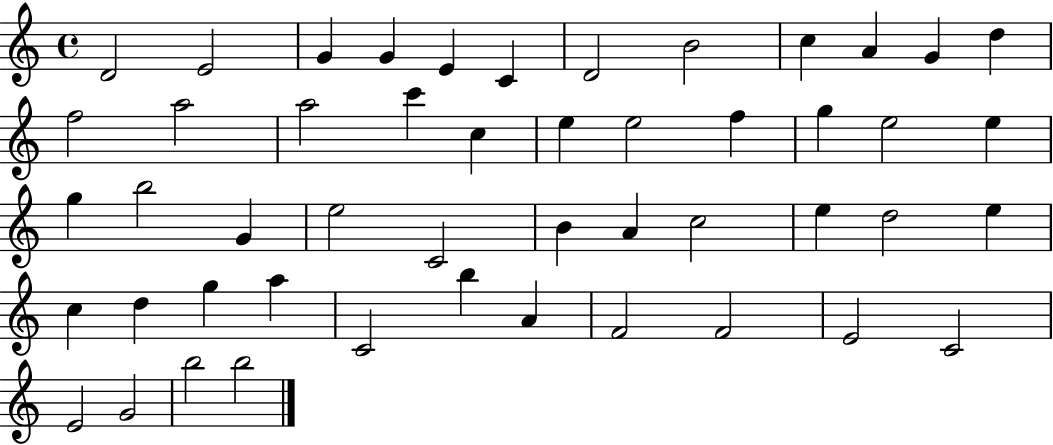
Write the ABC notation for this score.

X:1
T:
M:C
L:1/8
K:C
D4 E4 | G2 G2 E2 C2 | D4 B4 | c2 A2 G2 d2 |
f4 a4 | a4 c'2 c2 | e2 e4 f2 | g2 e4 e2 |
g2 b4 G2 | e4 C4 | B2 A2 c4 | e2 d4 e2 |
c2 d2 g2 a2 | C4 b2 A2 | F4 F4 | E4 C4 |
E4 G4 | b4 b4 |]